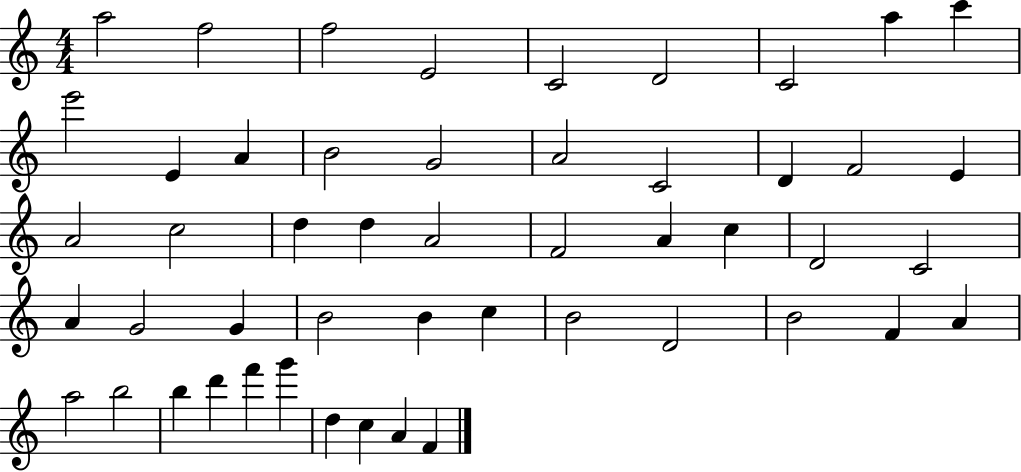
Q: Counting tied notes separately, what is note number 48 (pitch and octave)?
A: C5